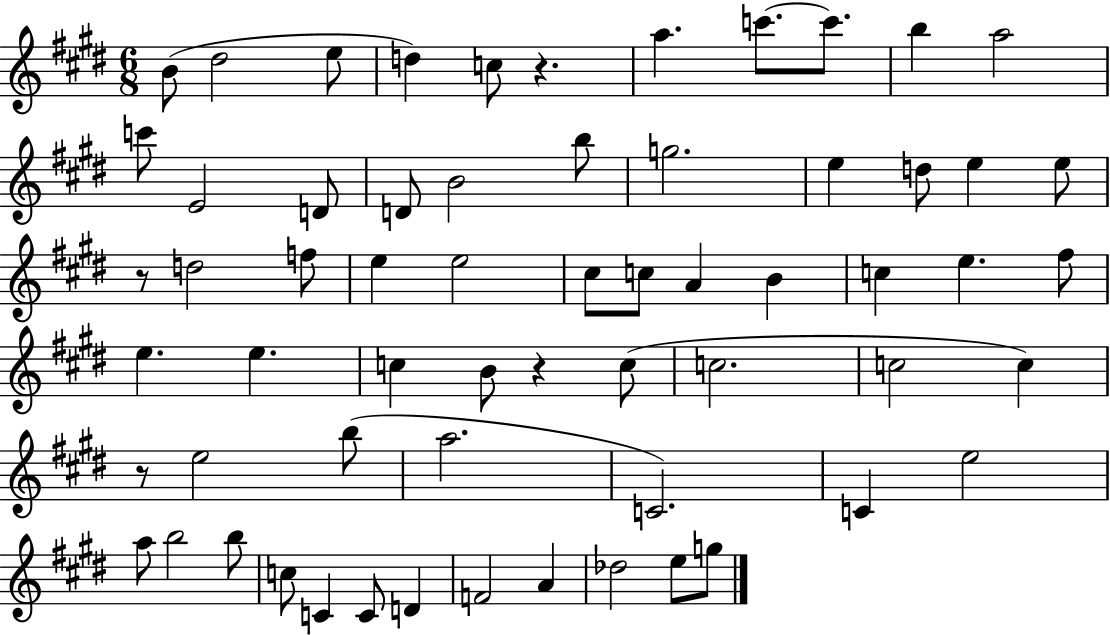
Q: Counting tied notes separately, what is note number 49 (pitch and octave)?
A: B5